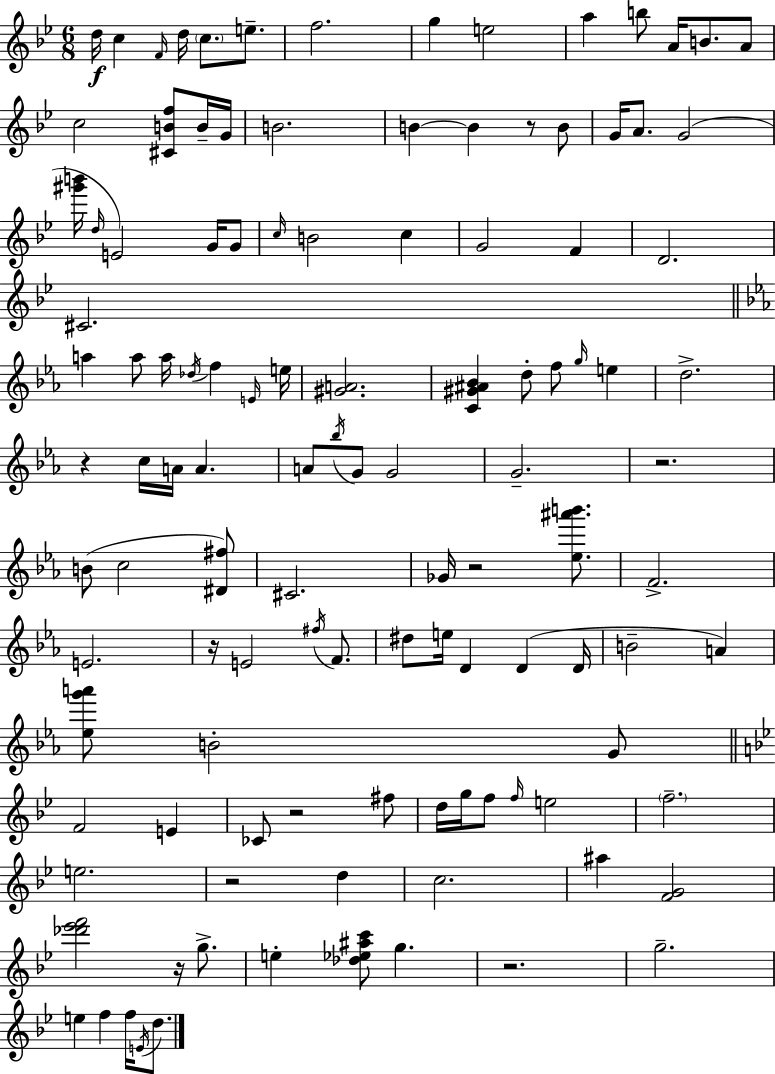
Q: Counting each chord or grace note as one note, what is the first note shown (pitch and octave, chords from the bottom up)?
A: D5